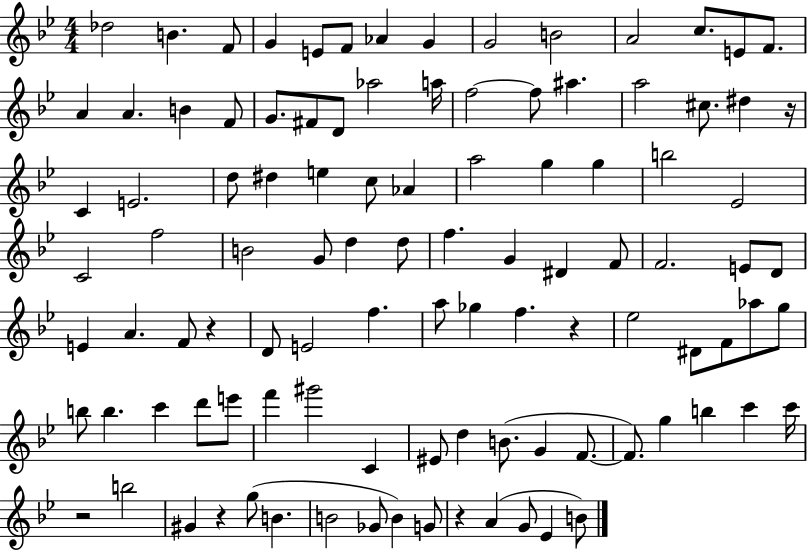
X:1
T:
M:4/4
L:1/8
K:Bb
_d4 =B3 F | G2 =E F _A2 G2 | G4 =B4 | A4 c3/2 =E F3/2 |
A2 A3 =B2 F | G3/2 ^F D _a4 =a/2 | f4- f ^a3 | a4 ^c3/2 ^d2 z/2 |
C2 =E6 | d ^d2 =e2 c _A2 | a4 g2 g2 | =b4 E4 |
C4 f4 | =B4 G d2 d | f3 G2 ^D2 F | F6 =E D |
=E2 A3 F z2 | D =E4 f3 | a _g2 f3 z2 | e4 ^D F _a g |
=b =b3 c'2 d' =e' | f'2 ^g'4 C2 | ^E d2 (=B3/2 G2 F3/2- | F3/2) g2 =b2 c'2 c'/2 |
z4 =b4 | ^G2 z2 (=g =B3 | =B4 _G =B2) =G | z2 (A2 G E2 =B) |]